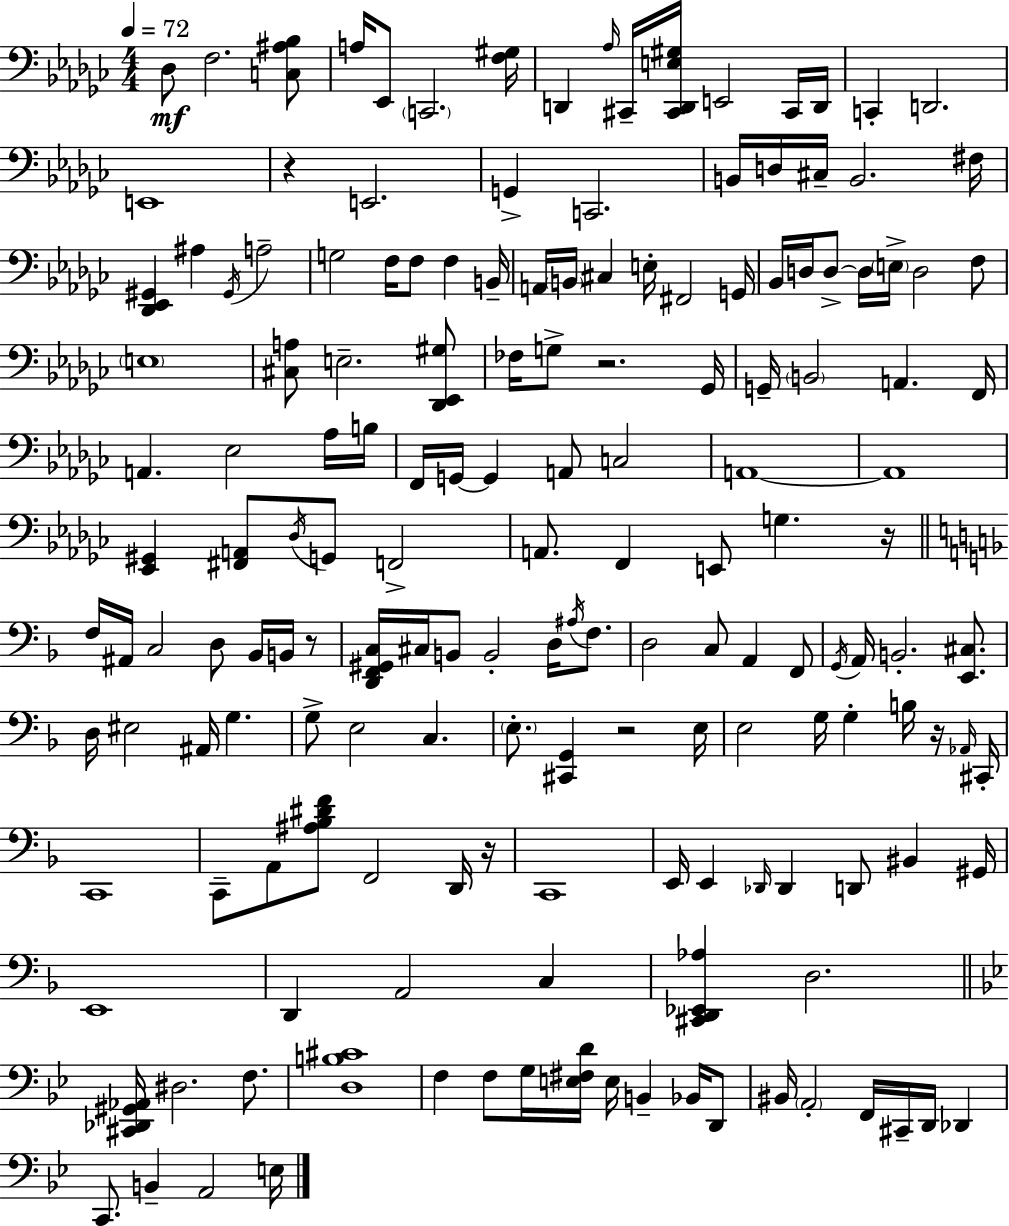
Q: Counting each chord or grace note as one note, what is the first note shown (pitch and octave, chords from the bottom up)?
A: Db3